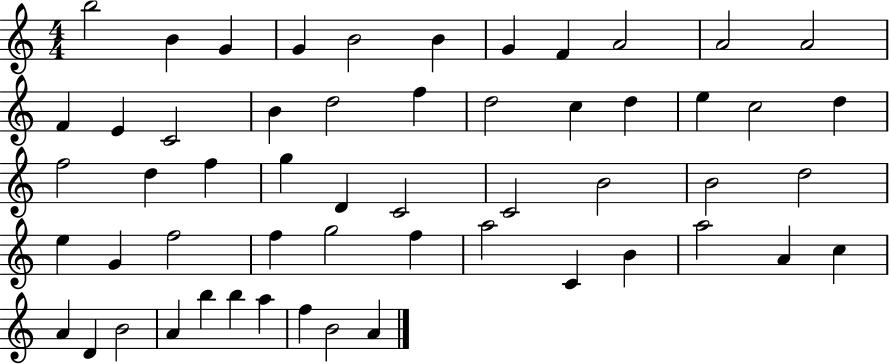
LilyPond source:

{
  \clef treble
  \numericTimeSignature
  \time 4/4
  \key c \major
  b''2 b'4 g'4 | g'4 b'2 b'4 | g'4 f'4 a'2 | a'2 a'2 | \break f'4 e'4 c'2 | b'4 d''2 f''4 | d''2 c''4 d''4 | e''4 c''2 d''4 | \break f''2 d''4 f''4 | g''4 d'4 c'2 | c'2 b'2 | b'2 d''2 | \break e''4 g'4 f''2 | f''4 g''2 f''4 | a''2 c'4 b'4 | a''2 a'4 c''4 | \break a'4 d'4 b'2 | a'4 b''4 b''4 a''4 | f''4 b'2 a'4 | \bar "|."
}